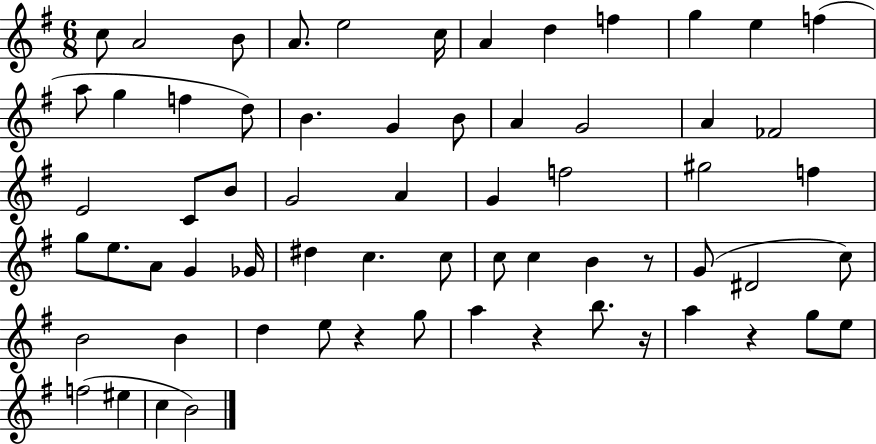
C5/e A4/h B4/e A4/e. E5/h C5/s A4/q D5/q F5/q G5/q E5/q F5/q A5/e G5/q F5/q D5/e B4/q. G4/q B4/e A4/q G4/h A4/q Fb4/h E4/h C4/e B4/e G4/h A4/q G4/q F5/h G#5/h F5/q G5/e E5/e. A4/e G4/q Gb4/s D#5/q C5/q. C5/e C5/e C5/q B4/q R/e G4/e D#4/h C5/e B4/h B4/q D5/q E5/e R/q G5/e A5/q R/q B5/e. R/s A5/q R/q G5/e E5/e F5/h E#5/q C5/q B4/h